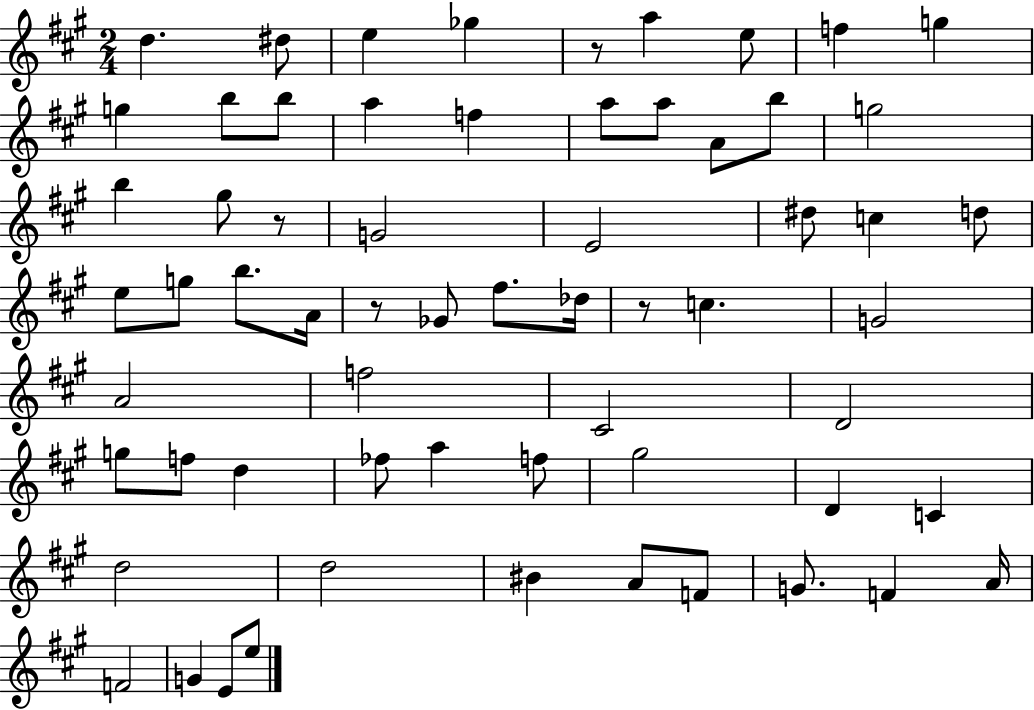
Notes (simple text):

D5/q. D#5/e E5/q Gb5/q R/e A5/q E5/e F5/q G5/q G5/q B5/e B5/e A5/q F5/q A5/e A5/e A4/e B5/e G5/h B5/q G#5/e R/e G4/h E4/h D#5/e C5/q D5/e E5/e G5/e B5/e. A4/s R/e Gb4/e F#5/e. Db5/s R/e C5/q. G4/h A4/h F5/h C#4/h D4/h G5/e F5/e D5/q Fb5/e A5/q F5/e G#5/h D4/q C4/q D5/h D5/h B#4/q A4/e F4/e G4/e. F4/q A4/s F4/h G4/q E4/e E5/e